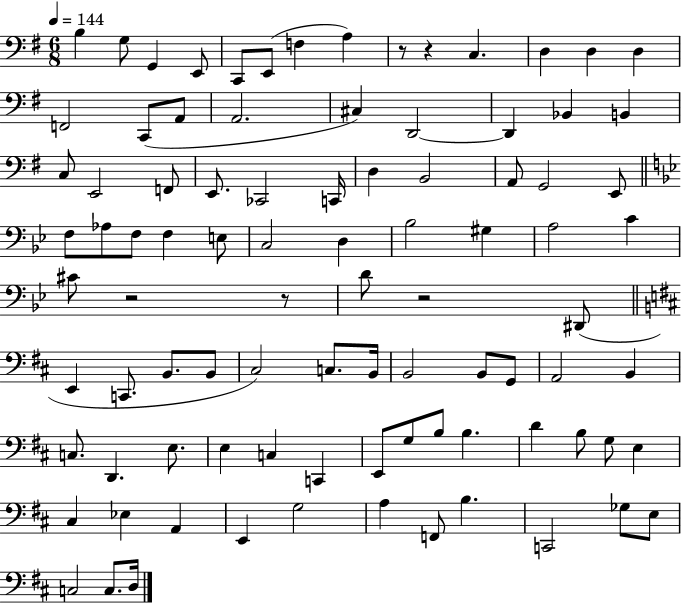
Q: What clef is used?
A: bass